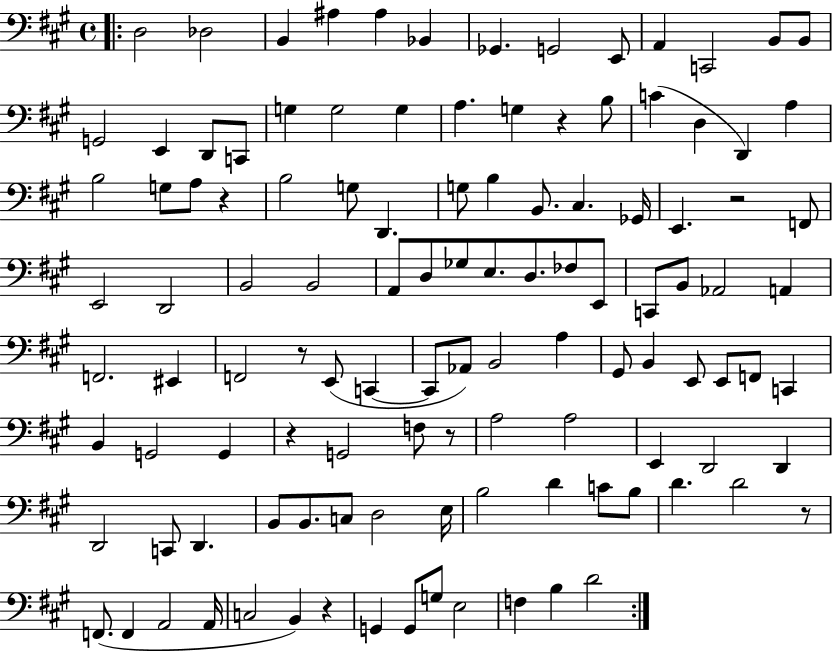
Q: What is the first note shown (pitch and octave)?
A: D3